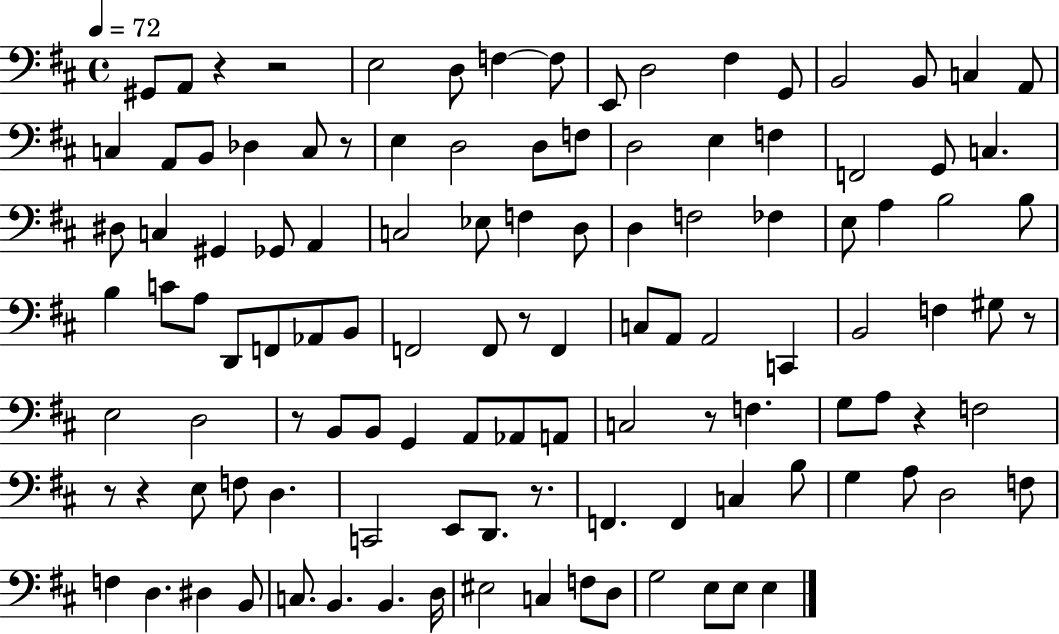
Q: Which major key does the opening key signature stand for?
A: D major